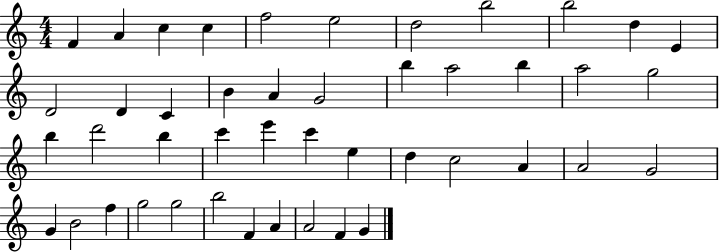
X:1
T:
M:4/4
L:1/8
K:C
F2 A2 c2 c2 | f4 e4 | d4 b4 | b4 d2 E2 |
D4 D2 C2 | B2 A2 G4 | b2 a4 b2 | a4 g4 |
b2 d'4 b2 | c'2 e'2 c'2 e2 | d2 c4 A2 | A4 G4 |
G2 B4 f2 | g4 g4 | b4 F2 A2 | A4 F2 G2 |]